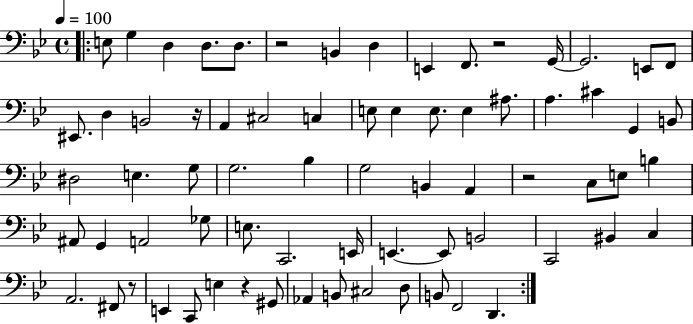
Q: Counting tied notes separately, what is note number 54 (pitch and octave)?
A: F#2